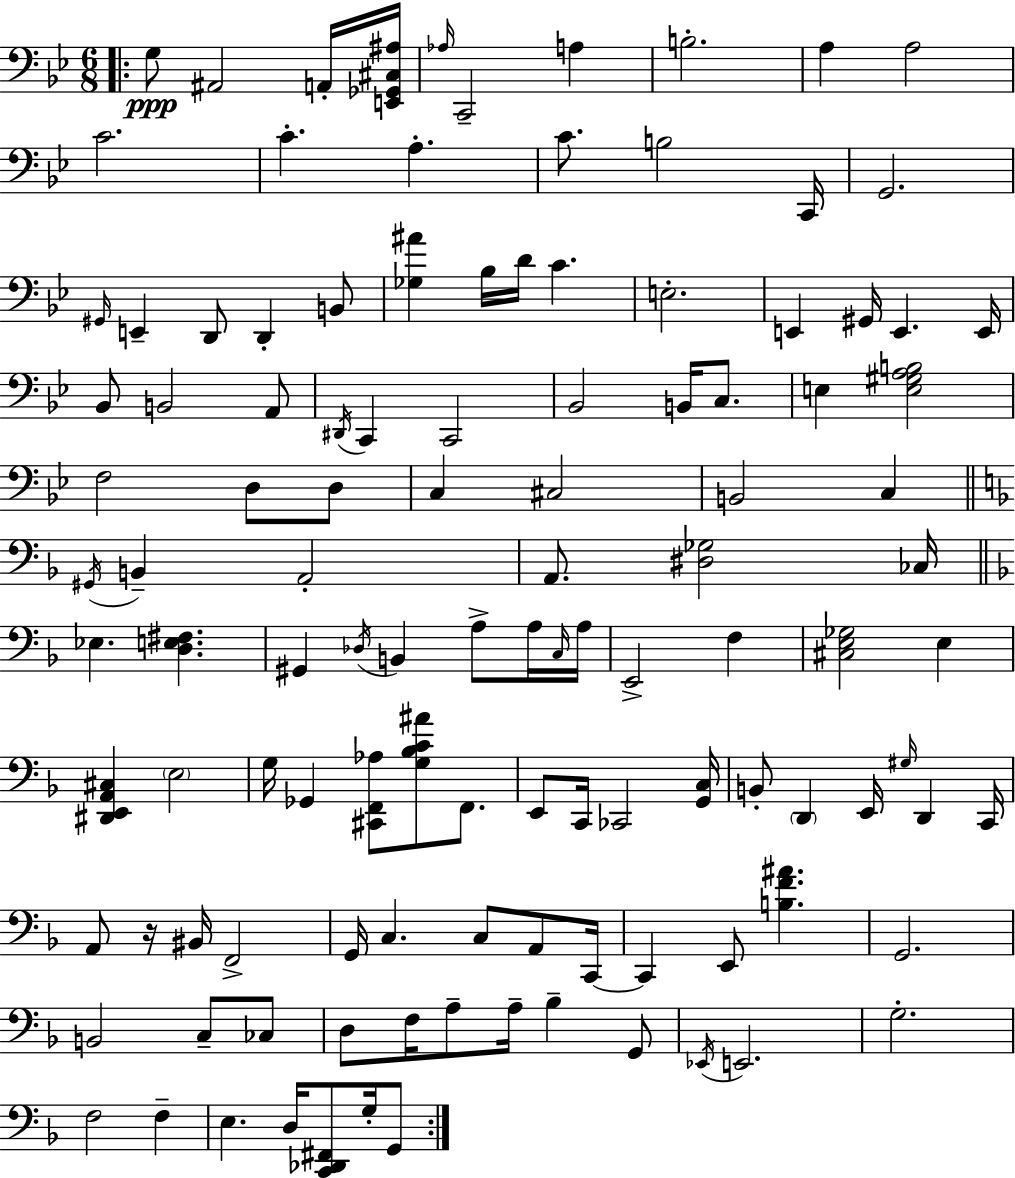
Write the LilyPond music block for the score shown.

{
  \clef bass
  \numericTimeSignature
  \time 6/8
  \key g \minor
  \repeat volta 2 { \bar ".|:" g8\ppp ais,2 a,16-. <e, ges, cis ais>16 | \grace { aes16 } c,2-- a4 | b2.-. | a4 a2 | \break c'2. | c'4.-. a4.-. | c'8. b2 c,16 | g,2. | \break \grace { gis,16 } e,4-- d,8 d,4-. b,8 | <ges ais'>4 bes16 d'16 c'4. | e2.-. | e,4 gis,16 e,4. e,16 | \break bes,8 b,2 a,8 | \acciaccatura { dis,16 } c,4 c,2 | bes,2 b,16 c8. | e4 <e gis a b>2 | \break f2 d8 d8 | c4 cis2 | b,2 c4 | \bar "||" \break \key f \major \acciaccatura { gis,16 } b,4-- a,2-. | a,8. <dis ges>2 ces16 | \bar "||" \break \key d \minor ees4. <d e fis>4. | gis,4 \acciaccatura { des16 } b,4 a8-> a16 \grace { c16 } a16 | e,2-> f4 | <cis e ges>2 e4 | \break <dis, e, a, cis>4 \parenthesize e2 | g16 ges,4 <cis, f, aes>8 <g bes c' ais'>8 f,8. | e,8 c,16 ces,2 <g, c>16 | b,8-. \parenthesize d,4 e,16 \grace { gis16 } d,4 c,16 | \break a,8 r16 bis,16 f,2-> | g,16 c4. c8 a,8 c,16~ | c,4 e,8 <b f' ais'>4. | g,2. | \break b,2 c8-- ces8 | d8 f16 a8-- a16-- bes4-- g,8 | \acciaccatura { ees,16 } e,2. | g2.-. | \break f2 f4-- | e4. d16 <c, des, fis,>8 g16-. g,8 | }
}